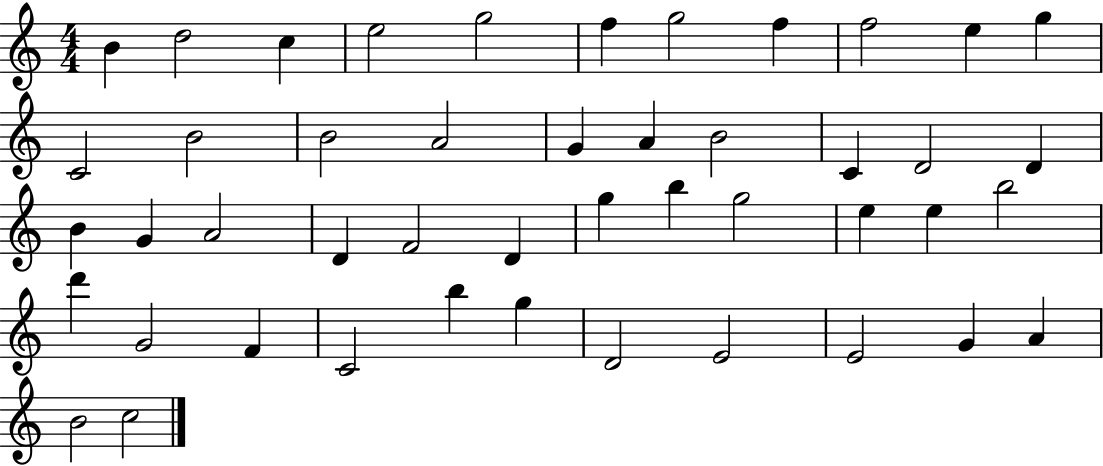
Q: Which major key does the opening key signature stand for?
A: C major